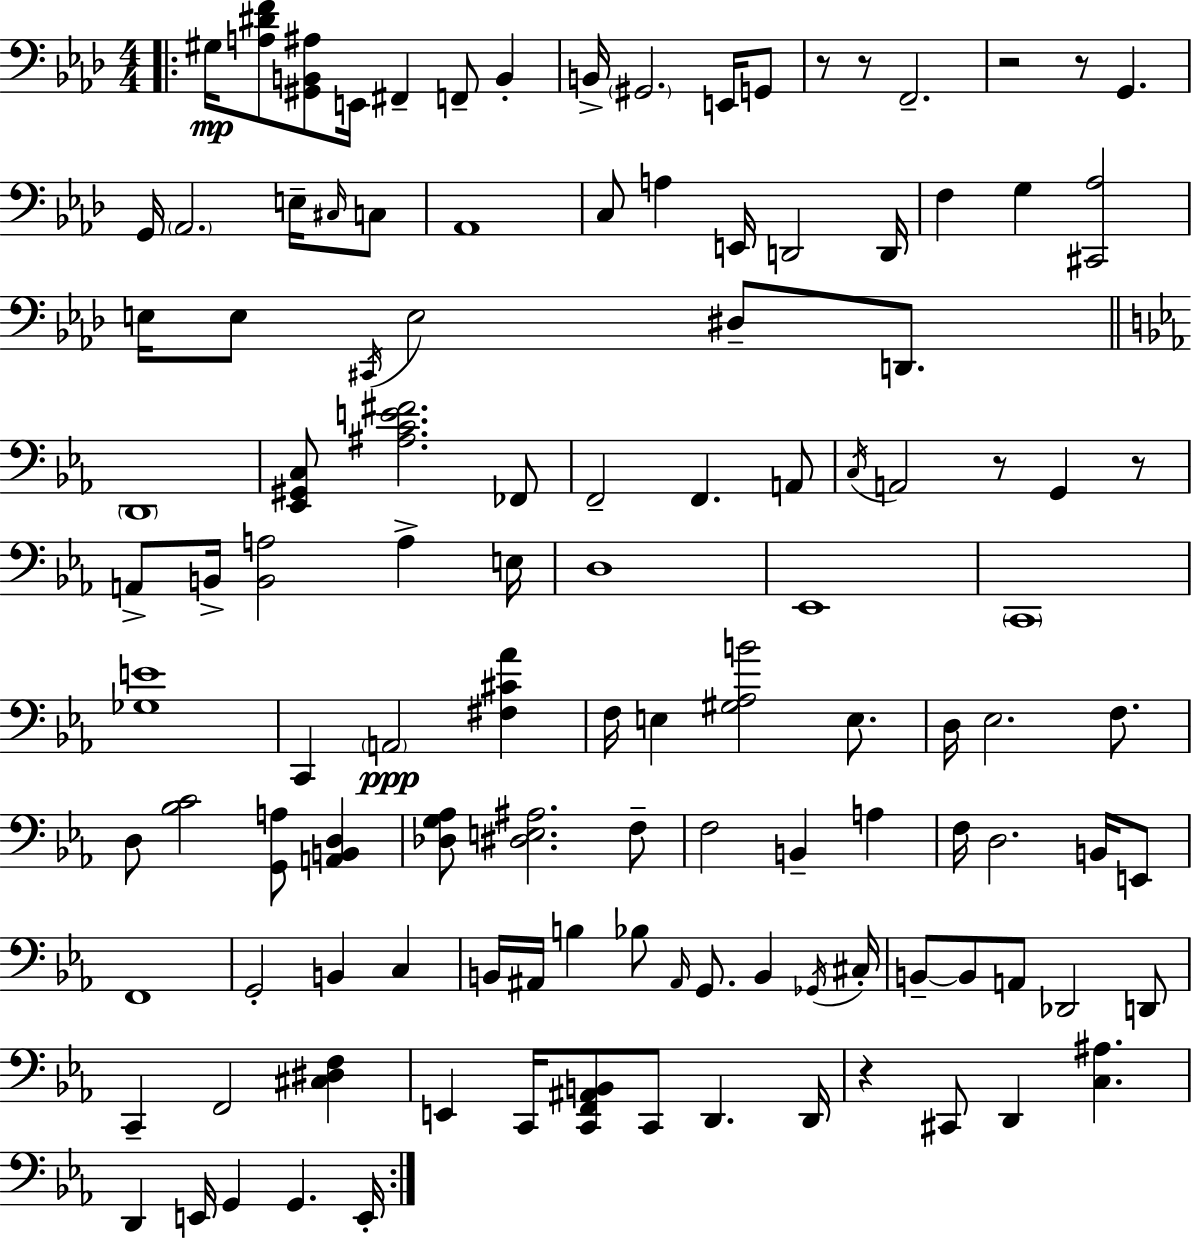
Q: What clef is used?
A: bass